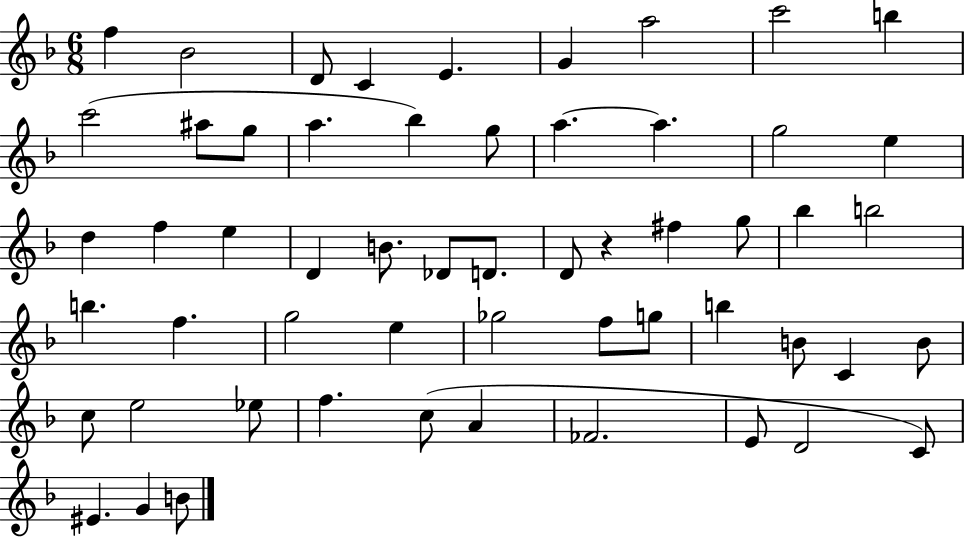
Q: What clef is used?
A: treble